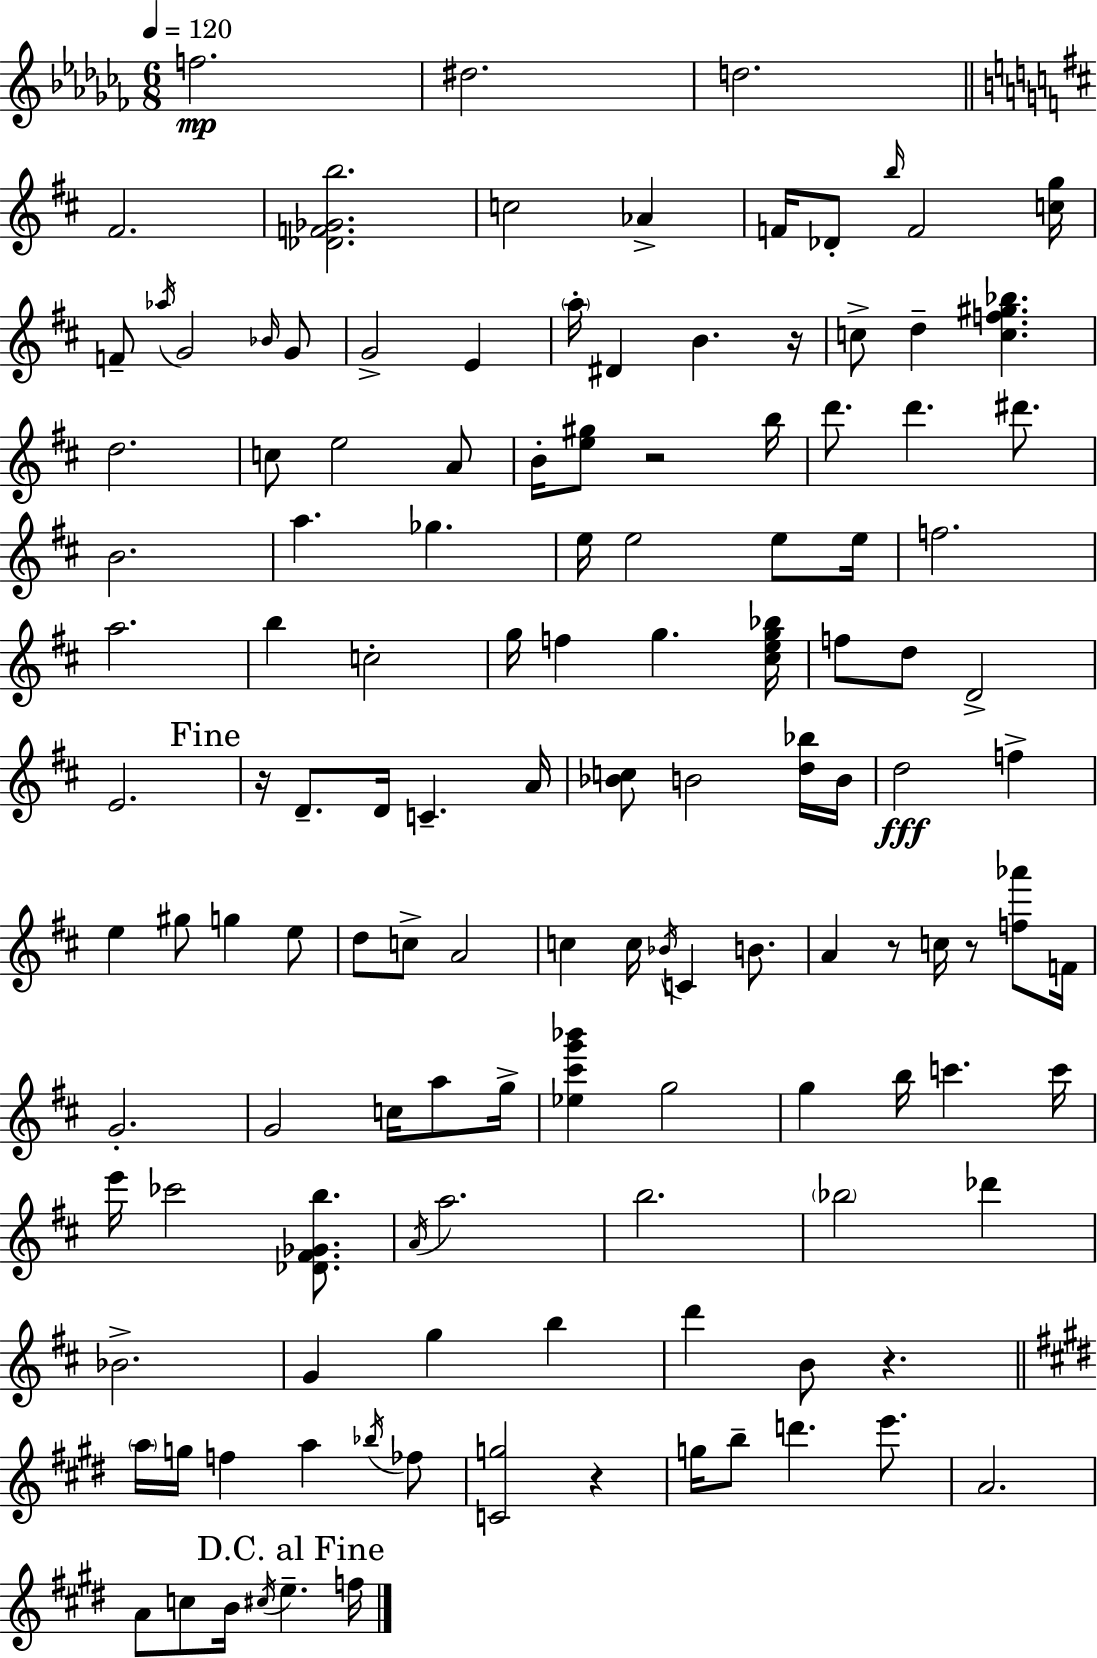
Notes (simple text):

F5/h. D#5/h. D5/h. F#4/h. [Db4,F4,Gb4,B5]/h. C5/h Ab4/q F4/s Db4/e {B5/s} F4/h [C5,G5]/s F4/e {Ab5/s} G4/h {Bb4/s} G4/e G4/h E4/q A5/s D#4/q B4/q. R/s C5/e D5/q [C5,F5,G#5,Bb5]/q. D5/h. C5/e E5/h A4/e B4/s [E5,G#5]/e R/h B5/s D6/e. D6/q. D#6/e. B4/h. A5/q. Gb5/q. E5/s E5/h E5/e E5/s F5/h. A5/h. B5/q C5/h G5/s F5/q G5/q. [C#5,E5,G5,Bb5]/s F5/e D5/e D4/h E4/h. R/s D4/e. D4/s C4/q. A4/s [Bb4,C5]/e B4/h [D5,Bb5]/s B4/s D5/h F5/q E5/q G#5/e G5/q E5/e D5/e C5/e A4/h C5/q C5/s {Bb4/s} C4/q B4/e. A4/q R/e C5/s R/e [F5,Ab6]/e F4/s G4/h. G4/h C5/s A5/e G5/s [Eb5,C#6,G6,Bb6]/q G5/h G5/q B5/s C6/q. C6/s E6/s Cb6/h [Db4,F#4,Gb4,B5]/e. {A4/s} A5/h. B5/h. Bb5/h Db6/q Bb4/h. G4/q G5/q B5/q D6/q B4/e R/q. A5/s G5/s F5/q A5/q {Bb5/s} Fb5/e [C4,G5]/h R/q G5/s B5/e D6/q. E6/e. A4/h. A4/e C5/e B4/s {C#5/s} E5/q. F5/s